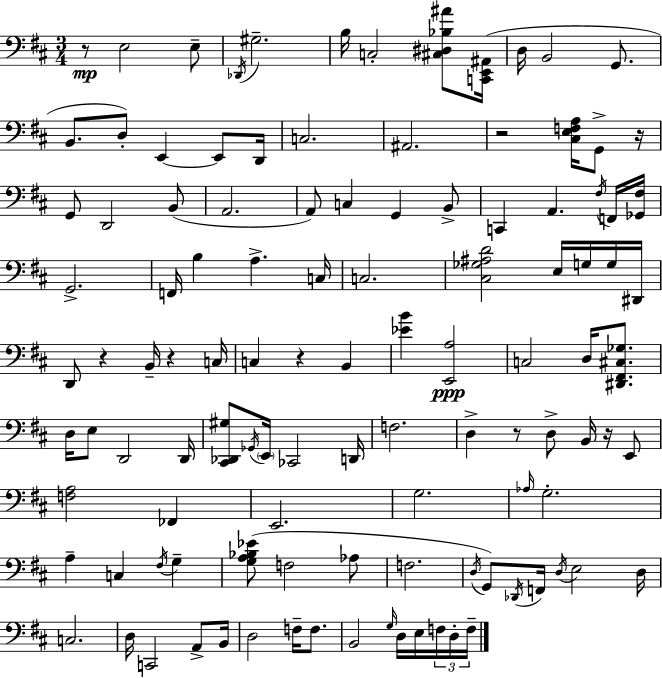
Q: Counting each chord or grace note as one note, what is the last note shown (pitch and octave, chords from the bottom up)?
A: F3